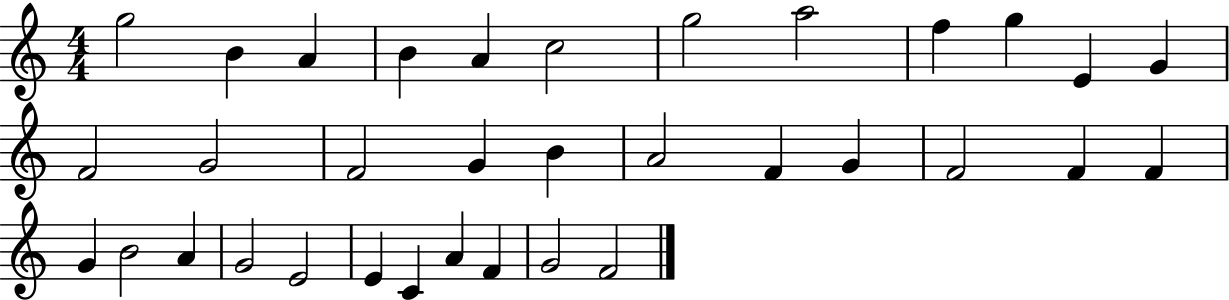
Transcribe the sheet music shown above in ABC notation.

X:1
T:
M:4/4
L:1/8
K:C
g4 B2 A2 | B2 A2 c4 | g4 a4 | f2 g2 E2 G2 |
F4 G4 | F4 G2 B2 | A4 F2 G2 | F4 F2 F2 |
G2 B4 A2 | G4 E4 | E2 C2 A2 F2 | G4 F4 |]